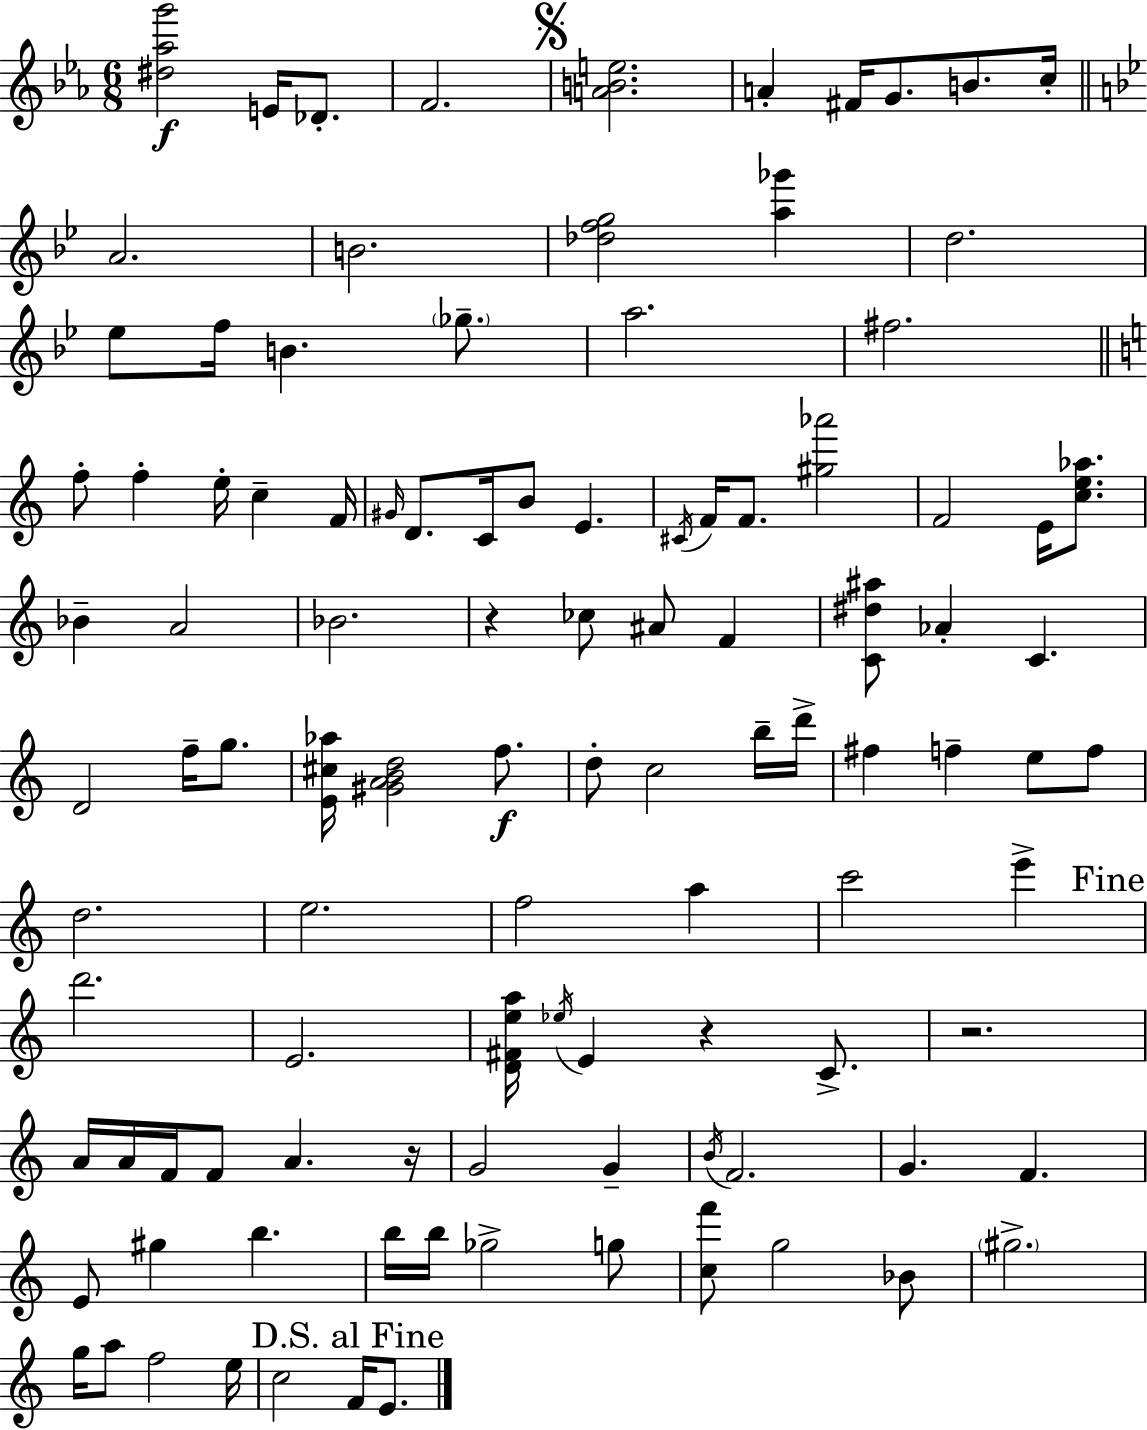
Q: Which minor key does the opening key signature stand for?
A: C minor